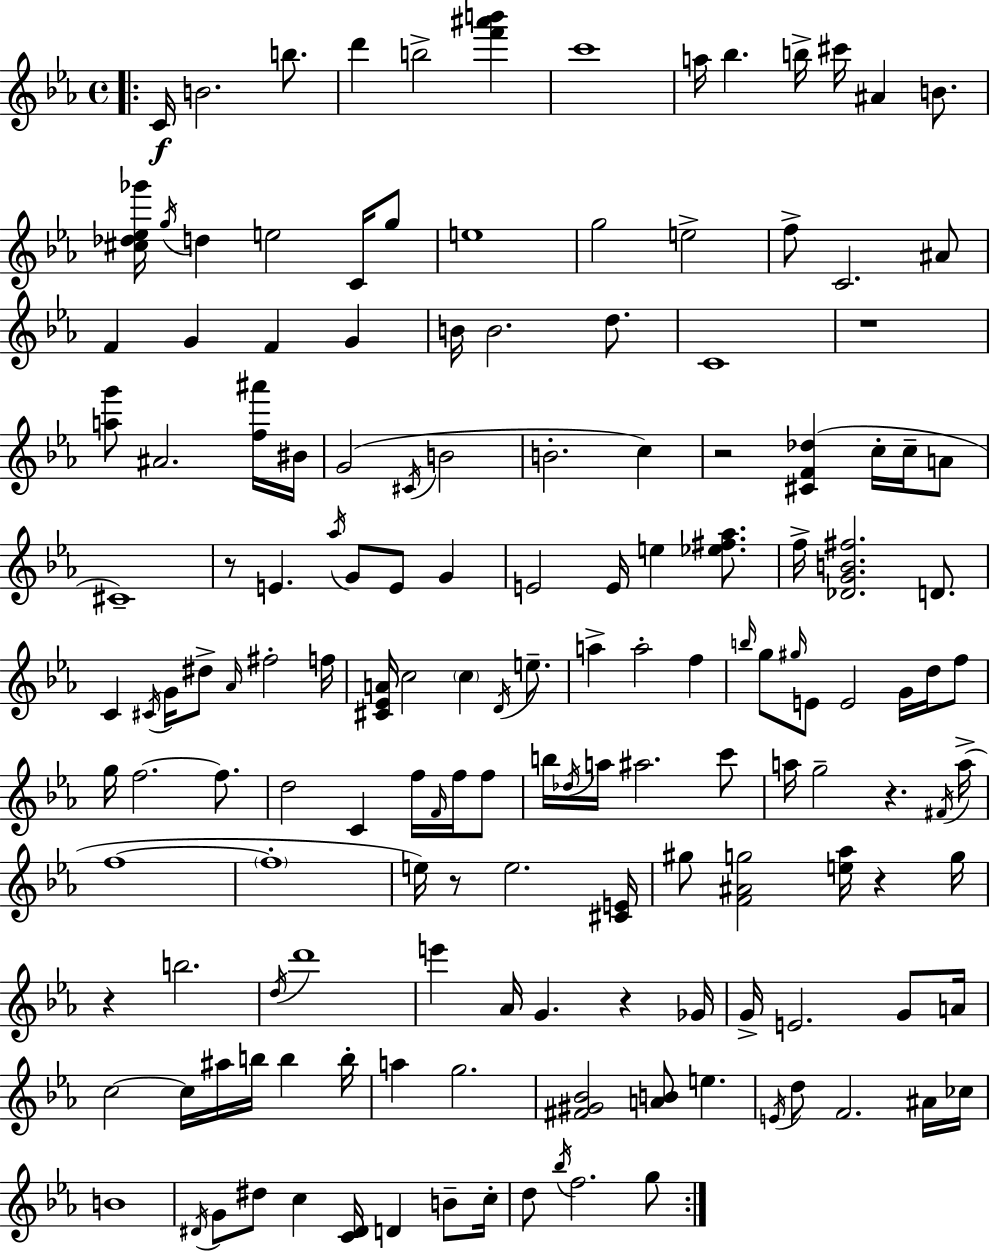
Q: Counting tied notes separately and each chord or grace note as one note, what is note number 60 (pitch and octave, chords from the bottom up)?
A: C4